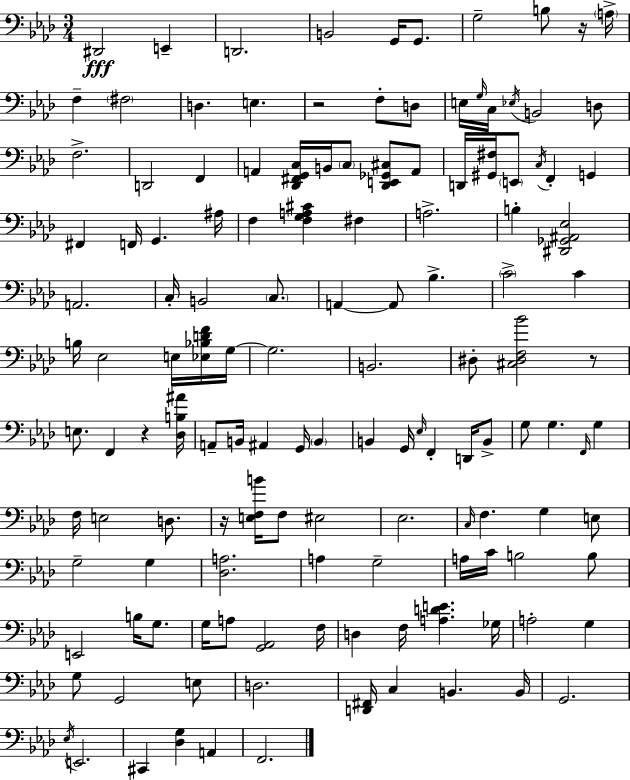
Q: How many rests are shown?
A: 5